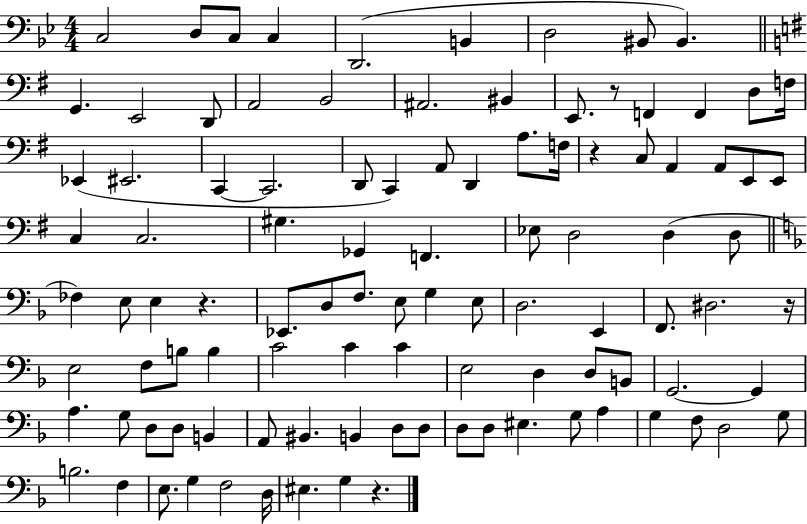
{
  \clef bass
  \numericTimeSignature
  \time 4/4
  \key bes \major
  c2 d8 c8 c4 | d,2.( b,4 | d2 bis,8 bis,4.) | \bar "||" \break \key e \minor g,4. e,2 d,8 | a,2 b,2 | ais,2. bis,4 | e,8. r8 f,4 f,4 d8 f16 | \break ees,4( eis,2. | c,4~ c,2. | d,8 c,4) a,8 d,4 a8. f16 | r4 c8 a,4 a,8 e,8 e,8 | \break c4 c2. | gis4. ges,4 f,4. | ees8 d2 d4( d8 | \bar "||" \break \key f \major fes4) e8 e4 r4. | ees,8. d8 f8. e8 g4 e8 | d2. e,4 | f,8. dis2. r16 | \break e2 f8 b8 b4 | c'2 c'4 c'4 | e2 d4 d8 b,8 | g,2.~ g,4 | \break a4. g8 d8 d8 b,4 | a,8 bis,4. b,4 d8 d8 | d8 d8 eis4. g8 a4 | g4 f8 d2 g8 | \break b2. f4 | e8. g4 f2 d16 | eis4. g4 r4. | \bar "|."
}